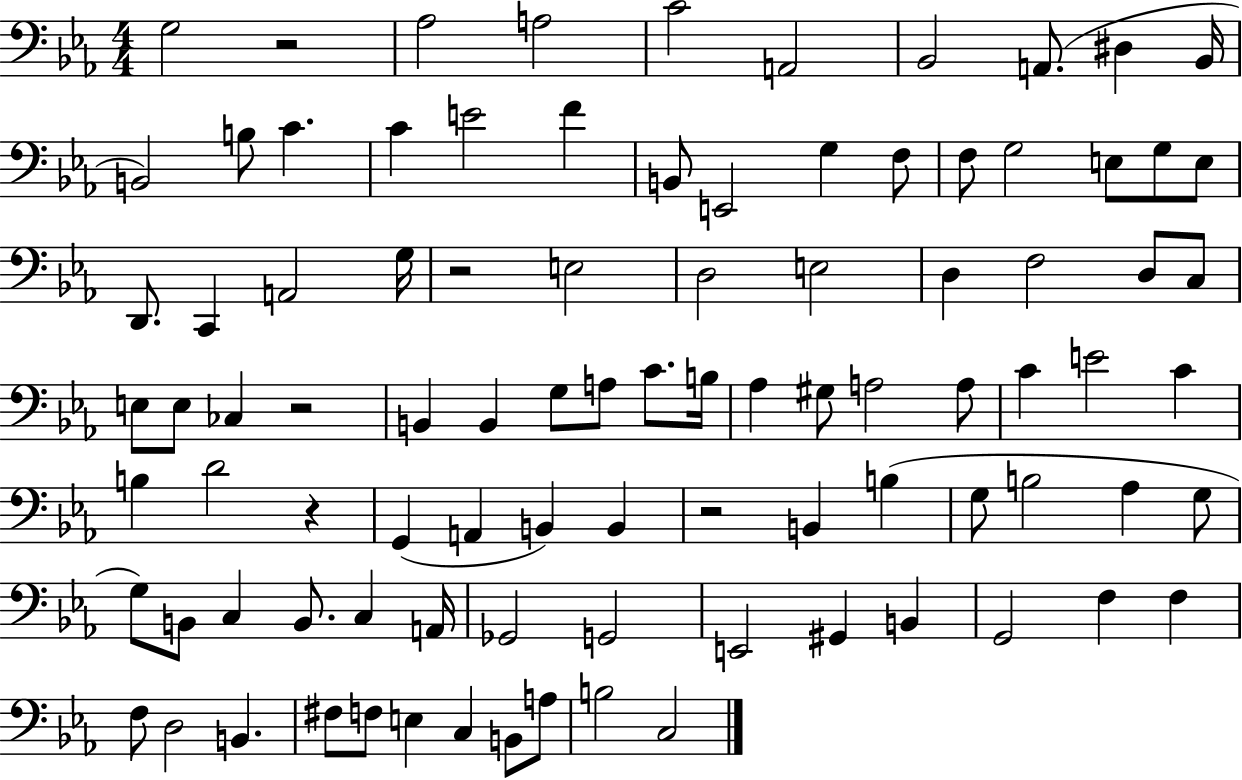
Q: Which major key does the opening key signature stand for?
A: Eb major